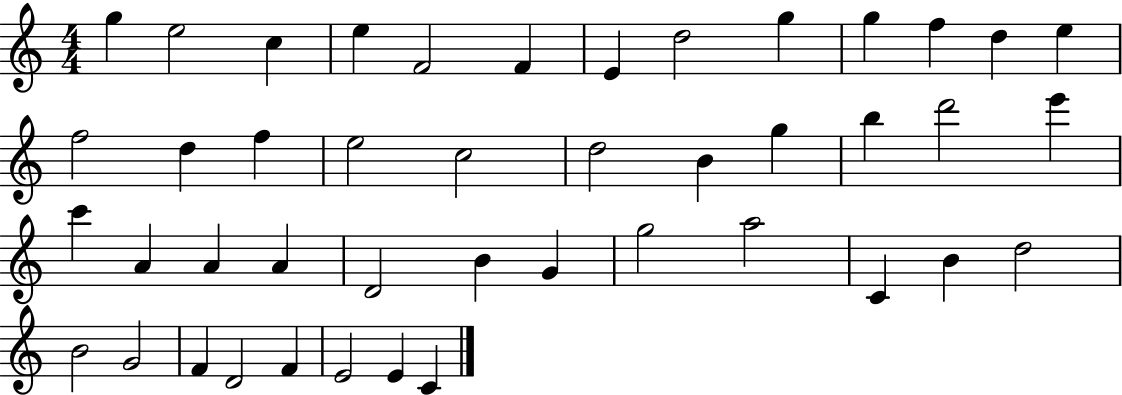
G5/q E5/h C5/q E5/q F4/h F4/q E4/q D5/h G5/q G5/q F5/q D5/q E5/q F5/h D5/q F5/q E5/h C5/h D5/h B4/q G5/q B5/q D6/h E6/q C6/q A4/q A4/q A4/q D4/h B4/q G4/q G5/h A5/h C4/q B4/q D5/h B4/h G4/h F4/q D4/h F4/q E4/h E4/q C4/q